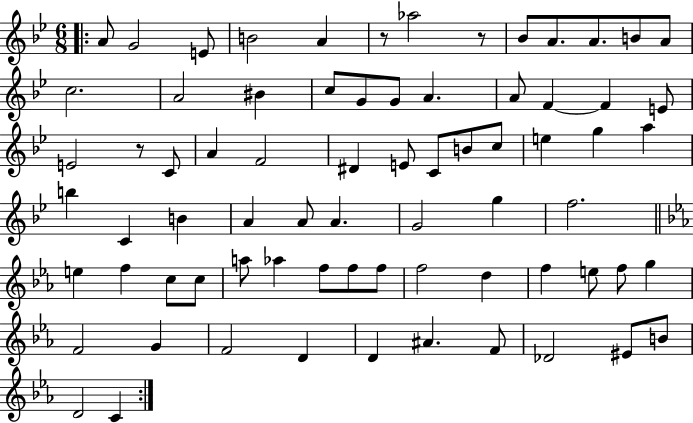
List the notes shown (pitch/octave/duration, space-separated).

A4/e G4/h E4/e B4/h A4/q R/e Ab5/h R/e Bb4/e A4/e. A4/e. B4/e A4/e C5/h. A4/h B#4/q C5/e G4/e G4/e A4/q. A4/e F4/q F4/q E4/e E4/h R/e C4/e A4/q F4/h D#4/q E4/e C4/e B4/e C5/e E5/q G5/q A5/q B5/q C4/q B4/q A4/q A4/e A4/q. G4/h G5/q F5/h. E5/q F5/q C5/e C5/e A5/e Ab5/q F5/e F5/e F5/e F5/h D5/q F5/q E5/e F5/e G5/q F4/h G4/q F4/h D4/q D4/q A#4/q. F4/e Db4/h E#4/e B4/e D4/h C4/q